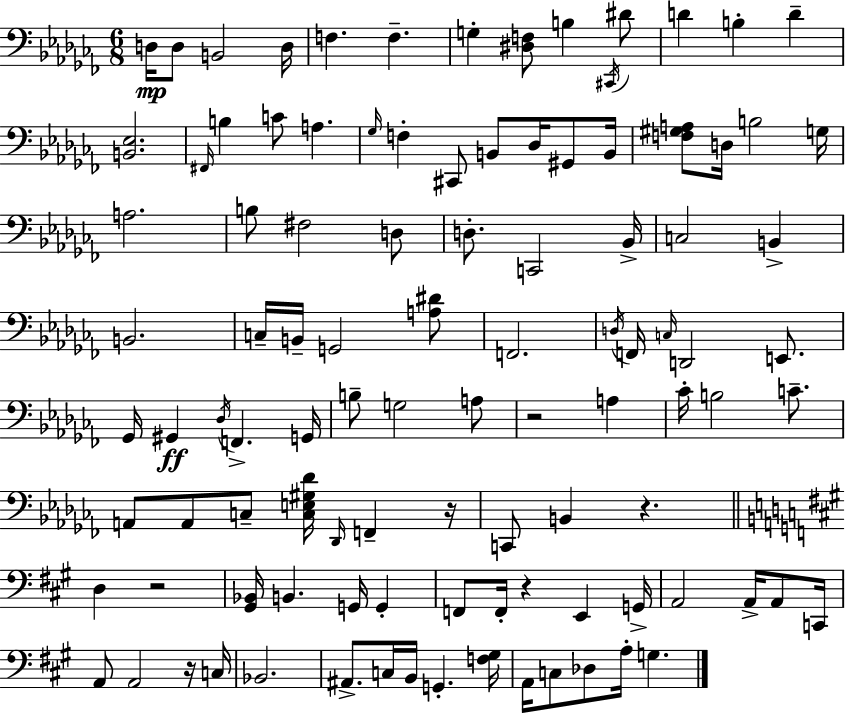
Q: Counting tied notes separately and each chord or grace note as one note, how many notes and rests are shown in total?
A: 103